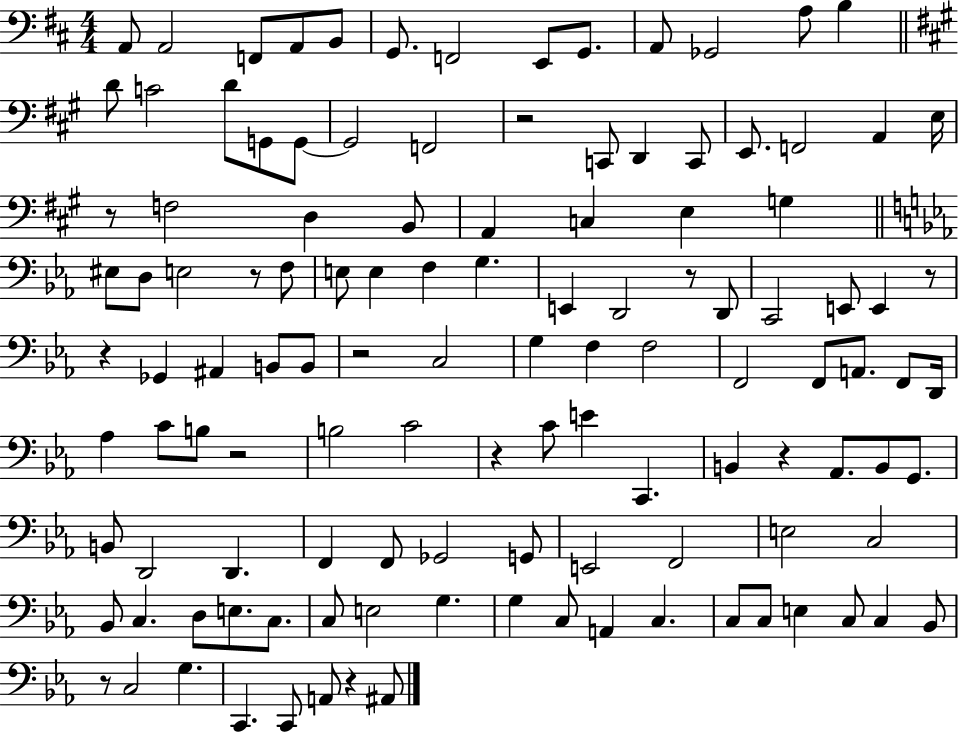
X:1
T:
M:4/4
L:1/8
K:D clef=bass
A,, A,,4 =F,, A,, B,, | G,,3/2 =F,,4 E,, G,,3/2 | A,, _G,,4 A, B,2 ||
K:A clef=bass
D =C4 D =G,, =G,,- | =G,,4 =F,,4 | z4 =C,, D,,2 =C,, | E,,3/2 =F,,4 A,,2 E,/2 |
z =F,4 D,2 B,, | A,,2 =C,2 E,2 =G,2 ||
K:Eb clef=bass
^E, D, =E,4 z F, | =E, =E,2 F,2 G,3 | =E,,2 D,,4 z D,, | C,,4 =E,, =E,,2 z |
z2 _G,,2 ^A,,2 =B,, =B,, | z4 C,4 | G,2 F,2 F,4 | F,,4 F,, =A,,3/2 F,, D,,/2 |
A,2 C =B, z4 | =B,4 C4 | z2 C =E2 C,,3 | =B,,2 z2 A,,3/2 =B,, G,,3/2 |
=B,, D,,4 D,,3 | F,,2 F,, _G,,4 =G,, | =E,,4 F,,4 | =E,4 C,4 |
B,, C,3 D, =E,3/2 C,3/2 | C, =E,4 G,3 | G,2 C, =A,,2 C,3 | C, C, =E,2 C, C,2 B,, |
z C,4 G,3 | C,,3 C,, =A,, z2 ^A,, |]